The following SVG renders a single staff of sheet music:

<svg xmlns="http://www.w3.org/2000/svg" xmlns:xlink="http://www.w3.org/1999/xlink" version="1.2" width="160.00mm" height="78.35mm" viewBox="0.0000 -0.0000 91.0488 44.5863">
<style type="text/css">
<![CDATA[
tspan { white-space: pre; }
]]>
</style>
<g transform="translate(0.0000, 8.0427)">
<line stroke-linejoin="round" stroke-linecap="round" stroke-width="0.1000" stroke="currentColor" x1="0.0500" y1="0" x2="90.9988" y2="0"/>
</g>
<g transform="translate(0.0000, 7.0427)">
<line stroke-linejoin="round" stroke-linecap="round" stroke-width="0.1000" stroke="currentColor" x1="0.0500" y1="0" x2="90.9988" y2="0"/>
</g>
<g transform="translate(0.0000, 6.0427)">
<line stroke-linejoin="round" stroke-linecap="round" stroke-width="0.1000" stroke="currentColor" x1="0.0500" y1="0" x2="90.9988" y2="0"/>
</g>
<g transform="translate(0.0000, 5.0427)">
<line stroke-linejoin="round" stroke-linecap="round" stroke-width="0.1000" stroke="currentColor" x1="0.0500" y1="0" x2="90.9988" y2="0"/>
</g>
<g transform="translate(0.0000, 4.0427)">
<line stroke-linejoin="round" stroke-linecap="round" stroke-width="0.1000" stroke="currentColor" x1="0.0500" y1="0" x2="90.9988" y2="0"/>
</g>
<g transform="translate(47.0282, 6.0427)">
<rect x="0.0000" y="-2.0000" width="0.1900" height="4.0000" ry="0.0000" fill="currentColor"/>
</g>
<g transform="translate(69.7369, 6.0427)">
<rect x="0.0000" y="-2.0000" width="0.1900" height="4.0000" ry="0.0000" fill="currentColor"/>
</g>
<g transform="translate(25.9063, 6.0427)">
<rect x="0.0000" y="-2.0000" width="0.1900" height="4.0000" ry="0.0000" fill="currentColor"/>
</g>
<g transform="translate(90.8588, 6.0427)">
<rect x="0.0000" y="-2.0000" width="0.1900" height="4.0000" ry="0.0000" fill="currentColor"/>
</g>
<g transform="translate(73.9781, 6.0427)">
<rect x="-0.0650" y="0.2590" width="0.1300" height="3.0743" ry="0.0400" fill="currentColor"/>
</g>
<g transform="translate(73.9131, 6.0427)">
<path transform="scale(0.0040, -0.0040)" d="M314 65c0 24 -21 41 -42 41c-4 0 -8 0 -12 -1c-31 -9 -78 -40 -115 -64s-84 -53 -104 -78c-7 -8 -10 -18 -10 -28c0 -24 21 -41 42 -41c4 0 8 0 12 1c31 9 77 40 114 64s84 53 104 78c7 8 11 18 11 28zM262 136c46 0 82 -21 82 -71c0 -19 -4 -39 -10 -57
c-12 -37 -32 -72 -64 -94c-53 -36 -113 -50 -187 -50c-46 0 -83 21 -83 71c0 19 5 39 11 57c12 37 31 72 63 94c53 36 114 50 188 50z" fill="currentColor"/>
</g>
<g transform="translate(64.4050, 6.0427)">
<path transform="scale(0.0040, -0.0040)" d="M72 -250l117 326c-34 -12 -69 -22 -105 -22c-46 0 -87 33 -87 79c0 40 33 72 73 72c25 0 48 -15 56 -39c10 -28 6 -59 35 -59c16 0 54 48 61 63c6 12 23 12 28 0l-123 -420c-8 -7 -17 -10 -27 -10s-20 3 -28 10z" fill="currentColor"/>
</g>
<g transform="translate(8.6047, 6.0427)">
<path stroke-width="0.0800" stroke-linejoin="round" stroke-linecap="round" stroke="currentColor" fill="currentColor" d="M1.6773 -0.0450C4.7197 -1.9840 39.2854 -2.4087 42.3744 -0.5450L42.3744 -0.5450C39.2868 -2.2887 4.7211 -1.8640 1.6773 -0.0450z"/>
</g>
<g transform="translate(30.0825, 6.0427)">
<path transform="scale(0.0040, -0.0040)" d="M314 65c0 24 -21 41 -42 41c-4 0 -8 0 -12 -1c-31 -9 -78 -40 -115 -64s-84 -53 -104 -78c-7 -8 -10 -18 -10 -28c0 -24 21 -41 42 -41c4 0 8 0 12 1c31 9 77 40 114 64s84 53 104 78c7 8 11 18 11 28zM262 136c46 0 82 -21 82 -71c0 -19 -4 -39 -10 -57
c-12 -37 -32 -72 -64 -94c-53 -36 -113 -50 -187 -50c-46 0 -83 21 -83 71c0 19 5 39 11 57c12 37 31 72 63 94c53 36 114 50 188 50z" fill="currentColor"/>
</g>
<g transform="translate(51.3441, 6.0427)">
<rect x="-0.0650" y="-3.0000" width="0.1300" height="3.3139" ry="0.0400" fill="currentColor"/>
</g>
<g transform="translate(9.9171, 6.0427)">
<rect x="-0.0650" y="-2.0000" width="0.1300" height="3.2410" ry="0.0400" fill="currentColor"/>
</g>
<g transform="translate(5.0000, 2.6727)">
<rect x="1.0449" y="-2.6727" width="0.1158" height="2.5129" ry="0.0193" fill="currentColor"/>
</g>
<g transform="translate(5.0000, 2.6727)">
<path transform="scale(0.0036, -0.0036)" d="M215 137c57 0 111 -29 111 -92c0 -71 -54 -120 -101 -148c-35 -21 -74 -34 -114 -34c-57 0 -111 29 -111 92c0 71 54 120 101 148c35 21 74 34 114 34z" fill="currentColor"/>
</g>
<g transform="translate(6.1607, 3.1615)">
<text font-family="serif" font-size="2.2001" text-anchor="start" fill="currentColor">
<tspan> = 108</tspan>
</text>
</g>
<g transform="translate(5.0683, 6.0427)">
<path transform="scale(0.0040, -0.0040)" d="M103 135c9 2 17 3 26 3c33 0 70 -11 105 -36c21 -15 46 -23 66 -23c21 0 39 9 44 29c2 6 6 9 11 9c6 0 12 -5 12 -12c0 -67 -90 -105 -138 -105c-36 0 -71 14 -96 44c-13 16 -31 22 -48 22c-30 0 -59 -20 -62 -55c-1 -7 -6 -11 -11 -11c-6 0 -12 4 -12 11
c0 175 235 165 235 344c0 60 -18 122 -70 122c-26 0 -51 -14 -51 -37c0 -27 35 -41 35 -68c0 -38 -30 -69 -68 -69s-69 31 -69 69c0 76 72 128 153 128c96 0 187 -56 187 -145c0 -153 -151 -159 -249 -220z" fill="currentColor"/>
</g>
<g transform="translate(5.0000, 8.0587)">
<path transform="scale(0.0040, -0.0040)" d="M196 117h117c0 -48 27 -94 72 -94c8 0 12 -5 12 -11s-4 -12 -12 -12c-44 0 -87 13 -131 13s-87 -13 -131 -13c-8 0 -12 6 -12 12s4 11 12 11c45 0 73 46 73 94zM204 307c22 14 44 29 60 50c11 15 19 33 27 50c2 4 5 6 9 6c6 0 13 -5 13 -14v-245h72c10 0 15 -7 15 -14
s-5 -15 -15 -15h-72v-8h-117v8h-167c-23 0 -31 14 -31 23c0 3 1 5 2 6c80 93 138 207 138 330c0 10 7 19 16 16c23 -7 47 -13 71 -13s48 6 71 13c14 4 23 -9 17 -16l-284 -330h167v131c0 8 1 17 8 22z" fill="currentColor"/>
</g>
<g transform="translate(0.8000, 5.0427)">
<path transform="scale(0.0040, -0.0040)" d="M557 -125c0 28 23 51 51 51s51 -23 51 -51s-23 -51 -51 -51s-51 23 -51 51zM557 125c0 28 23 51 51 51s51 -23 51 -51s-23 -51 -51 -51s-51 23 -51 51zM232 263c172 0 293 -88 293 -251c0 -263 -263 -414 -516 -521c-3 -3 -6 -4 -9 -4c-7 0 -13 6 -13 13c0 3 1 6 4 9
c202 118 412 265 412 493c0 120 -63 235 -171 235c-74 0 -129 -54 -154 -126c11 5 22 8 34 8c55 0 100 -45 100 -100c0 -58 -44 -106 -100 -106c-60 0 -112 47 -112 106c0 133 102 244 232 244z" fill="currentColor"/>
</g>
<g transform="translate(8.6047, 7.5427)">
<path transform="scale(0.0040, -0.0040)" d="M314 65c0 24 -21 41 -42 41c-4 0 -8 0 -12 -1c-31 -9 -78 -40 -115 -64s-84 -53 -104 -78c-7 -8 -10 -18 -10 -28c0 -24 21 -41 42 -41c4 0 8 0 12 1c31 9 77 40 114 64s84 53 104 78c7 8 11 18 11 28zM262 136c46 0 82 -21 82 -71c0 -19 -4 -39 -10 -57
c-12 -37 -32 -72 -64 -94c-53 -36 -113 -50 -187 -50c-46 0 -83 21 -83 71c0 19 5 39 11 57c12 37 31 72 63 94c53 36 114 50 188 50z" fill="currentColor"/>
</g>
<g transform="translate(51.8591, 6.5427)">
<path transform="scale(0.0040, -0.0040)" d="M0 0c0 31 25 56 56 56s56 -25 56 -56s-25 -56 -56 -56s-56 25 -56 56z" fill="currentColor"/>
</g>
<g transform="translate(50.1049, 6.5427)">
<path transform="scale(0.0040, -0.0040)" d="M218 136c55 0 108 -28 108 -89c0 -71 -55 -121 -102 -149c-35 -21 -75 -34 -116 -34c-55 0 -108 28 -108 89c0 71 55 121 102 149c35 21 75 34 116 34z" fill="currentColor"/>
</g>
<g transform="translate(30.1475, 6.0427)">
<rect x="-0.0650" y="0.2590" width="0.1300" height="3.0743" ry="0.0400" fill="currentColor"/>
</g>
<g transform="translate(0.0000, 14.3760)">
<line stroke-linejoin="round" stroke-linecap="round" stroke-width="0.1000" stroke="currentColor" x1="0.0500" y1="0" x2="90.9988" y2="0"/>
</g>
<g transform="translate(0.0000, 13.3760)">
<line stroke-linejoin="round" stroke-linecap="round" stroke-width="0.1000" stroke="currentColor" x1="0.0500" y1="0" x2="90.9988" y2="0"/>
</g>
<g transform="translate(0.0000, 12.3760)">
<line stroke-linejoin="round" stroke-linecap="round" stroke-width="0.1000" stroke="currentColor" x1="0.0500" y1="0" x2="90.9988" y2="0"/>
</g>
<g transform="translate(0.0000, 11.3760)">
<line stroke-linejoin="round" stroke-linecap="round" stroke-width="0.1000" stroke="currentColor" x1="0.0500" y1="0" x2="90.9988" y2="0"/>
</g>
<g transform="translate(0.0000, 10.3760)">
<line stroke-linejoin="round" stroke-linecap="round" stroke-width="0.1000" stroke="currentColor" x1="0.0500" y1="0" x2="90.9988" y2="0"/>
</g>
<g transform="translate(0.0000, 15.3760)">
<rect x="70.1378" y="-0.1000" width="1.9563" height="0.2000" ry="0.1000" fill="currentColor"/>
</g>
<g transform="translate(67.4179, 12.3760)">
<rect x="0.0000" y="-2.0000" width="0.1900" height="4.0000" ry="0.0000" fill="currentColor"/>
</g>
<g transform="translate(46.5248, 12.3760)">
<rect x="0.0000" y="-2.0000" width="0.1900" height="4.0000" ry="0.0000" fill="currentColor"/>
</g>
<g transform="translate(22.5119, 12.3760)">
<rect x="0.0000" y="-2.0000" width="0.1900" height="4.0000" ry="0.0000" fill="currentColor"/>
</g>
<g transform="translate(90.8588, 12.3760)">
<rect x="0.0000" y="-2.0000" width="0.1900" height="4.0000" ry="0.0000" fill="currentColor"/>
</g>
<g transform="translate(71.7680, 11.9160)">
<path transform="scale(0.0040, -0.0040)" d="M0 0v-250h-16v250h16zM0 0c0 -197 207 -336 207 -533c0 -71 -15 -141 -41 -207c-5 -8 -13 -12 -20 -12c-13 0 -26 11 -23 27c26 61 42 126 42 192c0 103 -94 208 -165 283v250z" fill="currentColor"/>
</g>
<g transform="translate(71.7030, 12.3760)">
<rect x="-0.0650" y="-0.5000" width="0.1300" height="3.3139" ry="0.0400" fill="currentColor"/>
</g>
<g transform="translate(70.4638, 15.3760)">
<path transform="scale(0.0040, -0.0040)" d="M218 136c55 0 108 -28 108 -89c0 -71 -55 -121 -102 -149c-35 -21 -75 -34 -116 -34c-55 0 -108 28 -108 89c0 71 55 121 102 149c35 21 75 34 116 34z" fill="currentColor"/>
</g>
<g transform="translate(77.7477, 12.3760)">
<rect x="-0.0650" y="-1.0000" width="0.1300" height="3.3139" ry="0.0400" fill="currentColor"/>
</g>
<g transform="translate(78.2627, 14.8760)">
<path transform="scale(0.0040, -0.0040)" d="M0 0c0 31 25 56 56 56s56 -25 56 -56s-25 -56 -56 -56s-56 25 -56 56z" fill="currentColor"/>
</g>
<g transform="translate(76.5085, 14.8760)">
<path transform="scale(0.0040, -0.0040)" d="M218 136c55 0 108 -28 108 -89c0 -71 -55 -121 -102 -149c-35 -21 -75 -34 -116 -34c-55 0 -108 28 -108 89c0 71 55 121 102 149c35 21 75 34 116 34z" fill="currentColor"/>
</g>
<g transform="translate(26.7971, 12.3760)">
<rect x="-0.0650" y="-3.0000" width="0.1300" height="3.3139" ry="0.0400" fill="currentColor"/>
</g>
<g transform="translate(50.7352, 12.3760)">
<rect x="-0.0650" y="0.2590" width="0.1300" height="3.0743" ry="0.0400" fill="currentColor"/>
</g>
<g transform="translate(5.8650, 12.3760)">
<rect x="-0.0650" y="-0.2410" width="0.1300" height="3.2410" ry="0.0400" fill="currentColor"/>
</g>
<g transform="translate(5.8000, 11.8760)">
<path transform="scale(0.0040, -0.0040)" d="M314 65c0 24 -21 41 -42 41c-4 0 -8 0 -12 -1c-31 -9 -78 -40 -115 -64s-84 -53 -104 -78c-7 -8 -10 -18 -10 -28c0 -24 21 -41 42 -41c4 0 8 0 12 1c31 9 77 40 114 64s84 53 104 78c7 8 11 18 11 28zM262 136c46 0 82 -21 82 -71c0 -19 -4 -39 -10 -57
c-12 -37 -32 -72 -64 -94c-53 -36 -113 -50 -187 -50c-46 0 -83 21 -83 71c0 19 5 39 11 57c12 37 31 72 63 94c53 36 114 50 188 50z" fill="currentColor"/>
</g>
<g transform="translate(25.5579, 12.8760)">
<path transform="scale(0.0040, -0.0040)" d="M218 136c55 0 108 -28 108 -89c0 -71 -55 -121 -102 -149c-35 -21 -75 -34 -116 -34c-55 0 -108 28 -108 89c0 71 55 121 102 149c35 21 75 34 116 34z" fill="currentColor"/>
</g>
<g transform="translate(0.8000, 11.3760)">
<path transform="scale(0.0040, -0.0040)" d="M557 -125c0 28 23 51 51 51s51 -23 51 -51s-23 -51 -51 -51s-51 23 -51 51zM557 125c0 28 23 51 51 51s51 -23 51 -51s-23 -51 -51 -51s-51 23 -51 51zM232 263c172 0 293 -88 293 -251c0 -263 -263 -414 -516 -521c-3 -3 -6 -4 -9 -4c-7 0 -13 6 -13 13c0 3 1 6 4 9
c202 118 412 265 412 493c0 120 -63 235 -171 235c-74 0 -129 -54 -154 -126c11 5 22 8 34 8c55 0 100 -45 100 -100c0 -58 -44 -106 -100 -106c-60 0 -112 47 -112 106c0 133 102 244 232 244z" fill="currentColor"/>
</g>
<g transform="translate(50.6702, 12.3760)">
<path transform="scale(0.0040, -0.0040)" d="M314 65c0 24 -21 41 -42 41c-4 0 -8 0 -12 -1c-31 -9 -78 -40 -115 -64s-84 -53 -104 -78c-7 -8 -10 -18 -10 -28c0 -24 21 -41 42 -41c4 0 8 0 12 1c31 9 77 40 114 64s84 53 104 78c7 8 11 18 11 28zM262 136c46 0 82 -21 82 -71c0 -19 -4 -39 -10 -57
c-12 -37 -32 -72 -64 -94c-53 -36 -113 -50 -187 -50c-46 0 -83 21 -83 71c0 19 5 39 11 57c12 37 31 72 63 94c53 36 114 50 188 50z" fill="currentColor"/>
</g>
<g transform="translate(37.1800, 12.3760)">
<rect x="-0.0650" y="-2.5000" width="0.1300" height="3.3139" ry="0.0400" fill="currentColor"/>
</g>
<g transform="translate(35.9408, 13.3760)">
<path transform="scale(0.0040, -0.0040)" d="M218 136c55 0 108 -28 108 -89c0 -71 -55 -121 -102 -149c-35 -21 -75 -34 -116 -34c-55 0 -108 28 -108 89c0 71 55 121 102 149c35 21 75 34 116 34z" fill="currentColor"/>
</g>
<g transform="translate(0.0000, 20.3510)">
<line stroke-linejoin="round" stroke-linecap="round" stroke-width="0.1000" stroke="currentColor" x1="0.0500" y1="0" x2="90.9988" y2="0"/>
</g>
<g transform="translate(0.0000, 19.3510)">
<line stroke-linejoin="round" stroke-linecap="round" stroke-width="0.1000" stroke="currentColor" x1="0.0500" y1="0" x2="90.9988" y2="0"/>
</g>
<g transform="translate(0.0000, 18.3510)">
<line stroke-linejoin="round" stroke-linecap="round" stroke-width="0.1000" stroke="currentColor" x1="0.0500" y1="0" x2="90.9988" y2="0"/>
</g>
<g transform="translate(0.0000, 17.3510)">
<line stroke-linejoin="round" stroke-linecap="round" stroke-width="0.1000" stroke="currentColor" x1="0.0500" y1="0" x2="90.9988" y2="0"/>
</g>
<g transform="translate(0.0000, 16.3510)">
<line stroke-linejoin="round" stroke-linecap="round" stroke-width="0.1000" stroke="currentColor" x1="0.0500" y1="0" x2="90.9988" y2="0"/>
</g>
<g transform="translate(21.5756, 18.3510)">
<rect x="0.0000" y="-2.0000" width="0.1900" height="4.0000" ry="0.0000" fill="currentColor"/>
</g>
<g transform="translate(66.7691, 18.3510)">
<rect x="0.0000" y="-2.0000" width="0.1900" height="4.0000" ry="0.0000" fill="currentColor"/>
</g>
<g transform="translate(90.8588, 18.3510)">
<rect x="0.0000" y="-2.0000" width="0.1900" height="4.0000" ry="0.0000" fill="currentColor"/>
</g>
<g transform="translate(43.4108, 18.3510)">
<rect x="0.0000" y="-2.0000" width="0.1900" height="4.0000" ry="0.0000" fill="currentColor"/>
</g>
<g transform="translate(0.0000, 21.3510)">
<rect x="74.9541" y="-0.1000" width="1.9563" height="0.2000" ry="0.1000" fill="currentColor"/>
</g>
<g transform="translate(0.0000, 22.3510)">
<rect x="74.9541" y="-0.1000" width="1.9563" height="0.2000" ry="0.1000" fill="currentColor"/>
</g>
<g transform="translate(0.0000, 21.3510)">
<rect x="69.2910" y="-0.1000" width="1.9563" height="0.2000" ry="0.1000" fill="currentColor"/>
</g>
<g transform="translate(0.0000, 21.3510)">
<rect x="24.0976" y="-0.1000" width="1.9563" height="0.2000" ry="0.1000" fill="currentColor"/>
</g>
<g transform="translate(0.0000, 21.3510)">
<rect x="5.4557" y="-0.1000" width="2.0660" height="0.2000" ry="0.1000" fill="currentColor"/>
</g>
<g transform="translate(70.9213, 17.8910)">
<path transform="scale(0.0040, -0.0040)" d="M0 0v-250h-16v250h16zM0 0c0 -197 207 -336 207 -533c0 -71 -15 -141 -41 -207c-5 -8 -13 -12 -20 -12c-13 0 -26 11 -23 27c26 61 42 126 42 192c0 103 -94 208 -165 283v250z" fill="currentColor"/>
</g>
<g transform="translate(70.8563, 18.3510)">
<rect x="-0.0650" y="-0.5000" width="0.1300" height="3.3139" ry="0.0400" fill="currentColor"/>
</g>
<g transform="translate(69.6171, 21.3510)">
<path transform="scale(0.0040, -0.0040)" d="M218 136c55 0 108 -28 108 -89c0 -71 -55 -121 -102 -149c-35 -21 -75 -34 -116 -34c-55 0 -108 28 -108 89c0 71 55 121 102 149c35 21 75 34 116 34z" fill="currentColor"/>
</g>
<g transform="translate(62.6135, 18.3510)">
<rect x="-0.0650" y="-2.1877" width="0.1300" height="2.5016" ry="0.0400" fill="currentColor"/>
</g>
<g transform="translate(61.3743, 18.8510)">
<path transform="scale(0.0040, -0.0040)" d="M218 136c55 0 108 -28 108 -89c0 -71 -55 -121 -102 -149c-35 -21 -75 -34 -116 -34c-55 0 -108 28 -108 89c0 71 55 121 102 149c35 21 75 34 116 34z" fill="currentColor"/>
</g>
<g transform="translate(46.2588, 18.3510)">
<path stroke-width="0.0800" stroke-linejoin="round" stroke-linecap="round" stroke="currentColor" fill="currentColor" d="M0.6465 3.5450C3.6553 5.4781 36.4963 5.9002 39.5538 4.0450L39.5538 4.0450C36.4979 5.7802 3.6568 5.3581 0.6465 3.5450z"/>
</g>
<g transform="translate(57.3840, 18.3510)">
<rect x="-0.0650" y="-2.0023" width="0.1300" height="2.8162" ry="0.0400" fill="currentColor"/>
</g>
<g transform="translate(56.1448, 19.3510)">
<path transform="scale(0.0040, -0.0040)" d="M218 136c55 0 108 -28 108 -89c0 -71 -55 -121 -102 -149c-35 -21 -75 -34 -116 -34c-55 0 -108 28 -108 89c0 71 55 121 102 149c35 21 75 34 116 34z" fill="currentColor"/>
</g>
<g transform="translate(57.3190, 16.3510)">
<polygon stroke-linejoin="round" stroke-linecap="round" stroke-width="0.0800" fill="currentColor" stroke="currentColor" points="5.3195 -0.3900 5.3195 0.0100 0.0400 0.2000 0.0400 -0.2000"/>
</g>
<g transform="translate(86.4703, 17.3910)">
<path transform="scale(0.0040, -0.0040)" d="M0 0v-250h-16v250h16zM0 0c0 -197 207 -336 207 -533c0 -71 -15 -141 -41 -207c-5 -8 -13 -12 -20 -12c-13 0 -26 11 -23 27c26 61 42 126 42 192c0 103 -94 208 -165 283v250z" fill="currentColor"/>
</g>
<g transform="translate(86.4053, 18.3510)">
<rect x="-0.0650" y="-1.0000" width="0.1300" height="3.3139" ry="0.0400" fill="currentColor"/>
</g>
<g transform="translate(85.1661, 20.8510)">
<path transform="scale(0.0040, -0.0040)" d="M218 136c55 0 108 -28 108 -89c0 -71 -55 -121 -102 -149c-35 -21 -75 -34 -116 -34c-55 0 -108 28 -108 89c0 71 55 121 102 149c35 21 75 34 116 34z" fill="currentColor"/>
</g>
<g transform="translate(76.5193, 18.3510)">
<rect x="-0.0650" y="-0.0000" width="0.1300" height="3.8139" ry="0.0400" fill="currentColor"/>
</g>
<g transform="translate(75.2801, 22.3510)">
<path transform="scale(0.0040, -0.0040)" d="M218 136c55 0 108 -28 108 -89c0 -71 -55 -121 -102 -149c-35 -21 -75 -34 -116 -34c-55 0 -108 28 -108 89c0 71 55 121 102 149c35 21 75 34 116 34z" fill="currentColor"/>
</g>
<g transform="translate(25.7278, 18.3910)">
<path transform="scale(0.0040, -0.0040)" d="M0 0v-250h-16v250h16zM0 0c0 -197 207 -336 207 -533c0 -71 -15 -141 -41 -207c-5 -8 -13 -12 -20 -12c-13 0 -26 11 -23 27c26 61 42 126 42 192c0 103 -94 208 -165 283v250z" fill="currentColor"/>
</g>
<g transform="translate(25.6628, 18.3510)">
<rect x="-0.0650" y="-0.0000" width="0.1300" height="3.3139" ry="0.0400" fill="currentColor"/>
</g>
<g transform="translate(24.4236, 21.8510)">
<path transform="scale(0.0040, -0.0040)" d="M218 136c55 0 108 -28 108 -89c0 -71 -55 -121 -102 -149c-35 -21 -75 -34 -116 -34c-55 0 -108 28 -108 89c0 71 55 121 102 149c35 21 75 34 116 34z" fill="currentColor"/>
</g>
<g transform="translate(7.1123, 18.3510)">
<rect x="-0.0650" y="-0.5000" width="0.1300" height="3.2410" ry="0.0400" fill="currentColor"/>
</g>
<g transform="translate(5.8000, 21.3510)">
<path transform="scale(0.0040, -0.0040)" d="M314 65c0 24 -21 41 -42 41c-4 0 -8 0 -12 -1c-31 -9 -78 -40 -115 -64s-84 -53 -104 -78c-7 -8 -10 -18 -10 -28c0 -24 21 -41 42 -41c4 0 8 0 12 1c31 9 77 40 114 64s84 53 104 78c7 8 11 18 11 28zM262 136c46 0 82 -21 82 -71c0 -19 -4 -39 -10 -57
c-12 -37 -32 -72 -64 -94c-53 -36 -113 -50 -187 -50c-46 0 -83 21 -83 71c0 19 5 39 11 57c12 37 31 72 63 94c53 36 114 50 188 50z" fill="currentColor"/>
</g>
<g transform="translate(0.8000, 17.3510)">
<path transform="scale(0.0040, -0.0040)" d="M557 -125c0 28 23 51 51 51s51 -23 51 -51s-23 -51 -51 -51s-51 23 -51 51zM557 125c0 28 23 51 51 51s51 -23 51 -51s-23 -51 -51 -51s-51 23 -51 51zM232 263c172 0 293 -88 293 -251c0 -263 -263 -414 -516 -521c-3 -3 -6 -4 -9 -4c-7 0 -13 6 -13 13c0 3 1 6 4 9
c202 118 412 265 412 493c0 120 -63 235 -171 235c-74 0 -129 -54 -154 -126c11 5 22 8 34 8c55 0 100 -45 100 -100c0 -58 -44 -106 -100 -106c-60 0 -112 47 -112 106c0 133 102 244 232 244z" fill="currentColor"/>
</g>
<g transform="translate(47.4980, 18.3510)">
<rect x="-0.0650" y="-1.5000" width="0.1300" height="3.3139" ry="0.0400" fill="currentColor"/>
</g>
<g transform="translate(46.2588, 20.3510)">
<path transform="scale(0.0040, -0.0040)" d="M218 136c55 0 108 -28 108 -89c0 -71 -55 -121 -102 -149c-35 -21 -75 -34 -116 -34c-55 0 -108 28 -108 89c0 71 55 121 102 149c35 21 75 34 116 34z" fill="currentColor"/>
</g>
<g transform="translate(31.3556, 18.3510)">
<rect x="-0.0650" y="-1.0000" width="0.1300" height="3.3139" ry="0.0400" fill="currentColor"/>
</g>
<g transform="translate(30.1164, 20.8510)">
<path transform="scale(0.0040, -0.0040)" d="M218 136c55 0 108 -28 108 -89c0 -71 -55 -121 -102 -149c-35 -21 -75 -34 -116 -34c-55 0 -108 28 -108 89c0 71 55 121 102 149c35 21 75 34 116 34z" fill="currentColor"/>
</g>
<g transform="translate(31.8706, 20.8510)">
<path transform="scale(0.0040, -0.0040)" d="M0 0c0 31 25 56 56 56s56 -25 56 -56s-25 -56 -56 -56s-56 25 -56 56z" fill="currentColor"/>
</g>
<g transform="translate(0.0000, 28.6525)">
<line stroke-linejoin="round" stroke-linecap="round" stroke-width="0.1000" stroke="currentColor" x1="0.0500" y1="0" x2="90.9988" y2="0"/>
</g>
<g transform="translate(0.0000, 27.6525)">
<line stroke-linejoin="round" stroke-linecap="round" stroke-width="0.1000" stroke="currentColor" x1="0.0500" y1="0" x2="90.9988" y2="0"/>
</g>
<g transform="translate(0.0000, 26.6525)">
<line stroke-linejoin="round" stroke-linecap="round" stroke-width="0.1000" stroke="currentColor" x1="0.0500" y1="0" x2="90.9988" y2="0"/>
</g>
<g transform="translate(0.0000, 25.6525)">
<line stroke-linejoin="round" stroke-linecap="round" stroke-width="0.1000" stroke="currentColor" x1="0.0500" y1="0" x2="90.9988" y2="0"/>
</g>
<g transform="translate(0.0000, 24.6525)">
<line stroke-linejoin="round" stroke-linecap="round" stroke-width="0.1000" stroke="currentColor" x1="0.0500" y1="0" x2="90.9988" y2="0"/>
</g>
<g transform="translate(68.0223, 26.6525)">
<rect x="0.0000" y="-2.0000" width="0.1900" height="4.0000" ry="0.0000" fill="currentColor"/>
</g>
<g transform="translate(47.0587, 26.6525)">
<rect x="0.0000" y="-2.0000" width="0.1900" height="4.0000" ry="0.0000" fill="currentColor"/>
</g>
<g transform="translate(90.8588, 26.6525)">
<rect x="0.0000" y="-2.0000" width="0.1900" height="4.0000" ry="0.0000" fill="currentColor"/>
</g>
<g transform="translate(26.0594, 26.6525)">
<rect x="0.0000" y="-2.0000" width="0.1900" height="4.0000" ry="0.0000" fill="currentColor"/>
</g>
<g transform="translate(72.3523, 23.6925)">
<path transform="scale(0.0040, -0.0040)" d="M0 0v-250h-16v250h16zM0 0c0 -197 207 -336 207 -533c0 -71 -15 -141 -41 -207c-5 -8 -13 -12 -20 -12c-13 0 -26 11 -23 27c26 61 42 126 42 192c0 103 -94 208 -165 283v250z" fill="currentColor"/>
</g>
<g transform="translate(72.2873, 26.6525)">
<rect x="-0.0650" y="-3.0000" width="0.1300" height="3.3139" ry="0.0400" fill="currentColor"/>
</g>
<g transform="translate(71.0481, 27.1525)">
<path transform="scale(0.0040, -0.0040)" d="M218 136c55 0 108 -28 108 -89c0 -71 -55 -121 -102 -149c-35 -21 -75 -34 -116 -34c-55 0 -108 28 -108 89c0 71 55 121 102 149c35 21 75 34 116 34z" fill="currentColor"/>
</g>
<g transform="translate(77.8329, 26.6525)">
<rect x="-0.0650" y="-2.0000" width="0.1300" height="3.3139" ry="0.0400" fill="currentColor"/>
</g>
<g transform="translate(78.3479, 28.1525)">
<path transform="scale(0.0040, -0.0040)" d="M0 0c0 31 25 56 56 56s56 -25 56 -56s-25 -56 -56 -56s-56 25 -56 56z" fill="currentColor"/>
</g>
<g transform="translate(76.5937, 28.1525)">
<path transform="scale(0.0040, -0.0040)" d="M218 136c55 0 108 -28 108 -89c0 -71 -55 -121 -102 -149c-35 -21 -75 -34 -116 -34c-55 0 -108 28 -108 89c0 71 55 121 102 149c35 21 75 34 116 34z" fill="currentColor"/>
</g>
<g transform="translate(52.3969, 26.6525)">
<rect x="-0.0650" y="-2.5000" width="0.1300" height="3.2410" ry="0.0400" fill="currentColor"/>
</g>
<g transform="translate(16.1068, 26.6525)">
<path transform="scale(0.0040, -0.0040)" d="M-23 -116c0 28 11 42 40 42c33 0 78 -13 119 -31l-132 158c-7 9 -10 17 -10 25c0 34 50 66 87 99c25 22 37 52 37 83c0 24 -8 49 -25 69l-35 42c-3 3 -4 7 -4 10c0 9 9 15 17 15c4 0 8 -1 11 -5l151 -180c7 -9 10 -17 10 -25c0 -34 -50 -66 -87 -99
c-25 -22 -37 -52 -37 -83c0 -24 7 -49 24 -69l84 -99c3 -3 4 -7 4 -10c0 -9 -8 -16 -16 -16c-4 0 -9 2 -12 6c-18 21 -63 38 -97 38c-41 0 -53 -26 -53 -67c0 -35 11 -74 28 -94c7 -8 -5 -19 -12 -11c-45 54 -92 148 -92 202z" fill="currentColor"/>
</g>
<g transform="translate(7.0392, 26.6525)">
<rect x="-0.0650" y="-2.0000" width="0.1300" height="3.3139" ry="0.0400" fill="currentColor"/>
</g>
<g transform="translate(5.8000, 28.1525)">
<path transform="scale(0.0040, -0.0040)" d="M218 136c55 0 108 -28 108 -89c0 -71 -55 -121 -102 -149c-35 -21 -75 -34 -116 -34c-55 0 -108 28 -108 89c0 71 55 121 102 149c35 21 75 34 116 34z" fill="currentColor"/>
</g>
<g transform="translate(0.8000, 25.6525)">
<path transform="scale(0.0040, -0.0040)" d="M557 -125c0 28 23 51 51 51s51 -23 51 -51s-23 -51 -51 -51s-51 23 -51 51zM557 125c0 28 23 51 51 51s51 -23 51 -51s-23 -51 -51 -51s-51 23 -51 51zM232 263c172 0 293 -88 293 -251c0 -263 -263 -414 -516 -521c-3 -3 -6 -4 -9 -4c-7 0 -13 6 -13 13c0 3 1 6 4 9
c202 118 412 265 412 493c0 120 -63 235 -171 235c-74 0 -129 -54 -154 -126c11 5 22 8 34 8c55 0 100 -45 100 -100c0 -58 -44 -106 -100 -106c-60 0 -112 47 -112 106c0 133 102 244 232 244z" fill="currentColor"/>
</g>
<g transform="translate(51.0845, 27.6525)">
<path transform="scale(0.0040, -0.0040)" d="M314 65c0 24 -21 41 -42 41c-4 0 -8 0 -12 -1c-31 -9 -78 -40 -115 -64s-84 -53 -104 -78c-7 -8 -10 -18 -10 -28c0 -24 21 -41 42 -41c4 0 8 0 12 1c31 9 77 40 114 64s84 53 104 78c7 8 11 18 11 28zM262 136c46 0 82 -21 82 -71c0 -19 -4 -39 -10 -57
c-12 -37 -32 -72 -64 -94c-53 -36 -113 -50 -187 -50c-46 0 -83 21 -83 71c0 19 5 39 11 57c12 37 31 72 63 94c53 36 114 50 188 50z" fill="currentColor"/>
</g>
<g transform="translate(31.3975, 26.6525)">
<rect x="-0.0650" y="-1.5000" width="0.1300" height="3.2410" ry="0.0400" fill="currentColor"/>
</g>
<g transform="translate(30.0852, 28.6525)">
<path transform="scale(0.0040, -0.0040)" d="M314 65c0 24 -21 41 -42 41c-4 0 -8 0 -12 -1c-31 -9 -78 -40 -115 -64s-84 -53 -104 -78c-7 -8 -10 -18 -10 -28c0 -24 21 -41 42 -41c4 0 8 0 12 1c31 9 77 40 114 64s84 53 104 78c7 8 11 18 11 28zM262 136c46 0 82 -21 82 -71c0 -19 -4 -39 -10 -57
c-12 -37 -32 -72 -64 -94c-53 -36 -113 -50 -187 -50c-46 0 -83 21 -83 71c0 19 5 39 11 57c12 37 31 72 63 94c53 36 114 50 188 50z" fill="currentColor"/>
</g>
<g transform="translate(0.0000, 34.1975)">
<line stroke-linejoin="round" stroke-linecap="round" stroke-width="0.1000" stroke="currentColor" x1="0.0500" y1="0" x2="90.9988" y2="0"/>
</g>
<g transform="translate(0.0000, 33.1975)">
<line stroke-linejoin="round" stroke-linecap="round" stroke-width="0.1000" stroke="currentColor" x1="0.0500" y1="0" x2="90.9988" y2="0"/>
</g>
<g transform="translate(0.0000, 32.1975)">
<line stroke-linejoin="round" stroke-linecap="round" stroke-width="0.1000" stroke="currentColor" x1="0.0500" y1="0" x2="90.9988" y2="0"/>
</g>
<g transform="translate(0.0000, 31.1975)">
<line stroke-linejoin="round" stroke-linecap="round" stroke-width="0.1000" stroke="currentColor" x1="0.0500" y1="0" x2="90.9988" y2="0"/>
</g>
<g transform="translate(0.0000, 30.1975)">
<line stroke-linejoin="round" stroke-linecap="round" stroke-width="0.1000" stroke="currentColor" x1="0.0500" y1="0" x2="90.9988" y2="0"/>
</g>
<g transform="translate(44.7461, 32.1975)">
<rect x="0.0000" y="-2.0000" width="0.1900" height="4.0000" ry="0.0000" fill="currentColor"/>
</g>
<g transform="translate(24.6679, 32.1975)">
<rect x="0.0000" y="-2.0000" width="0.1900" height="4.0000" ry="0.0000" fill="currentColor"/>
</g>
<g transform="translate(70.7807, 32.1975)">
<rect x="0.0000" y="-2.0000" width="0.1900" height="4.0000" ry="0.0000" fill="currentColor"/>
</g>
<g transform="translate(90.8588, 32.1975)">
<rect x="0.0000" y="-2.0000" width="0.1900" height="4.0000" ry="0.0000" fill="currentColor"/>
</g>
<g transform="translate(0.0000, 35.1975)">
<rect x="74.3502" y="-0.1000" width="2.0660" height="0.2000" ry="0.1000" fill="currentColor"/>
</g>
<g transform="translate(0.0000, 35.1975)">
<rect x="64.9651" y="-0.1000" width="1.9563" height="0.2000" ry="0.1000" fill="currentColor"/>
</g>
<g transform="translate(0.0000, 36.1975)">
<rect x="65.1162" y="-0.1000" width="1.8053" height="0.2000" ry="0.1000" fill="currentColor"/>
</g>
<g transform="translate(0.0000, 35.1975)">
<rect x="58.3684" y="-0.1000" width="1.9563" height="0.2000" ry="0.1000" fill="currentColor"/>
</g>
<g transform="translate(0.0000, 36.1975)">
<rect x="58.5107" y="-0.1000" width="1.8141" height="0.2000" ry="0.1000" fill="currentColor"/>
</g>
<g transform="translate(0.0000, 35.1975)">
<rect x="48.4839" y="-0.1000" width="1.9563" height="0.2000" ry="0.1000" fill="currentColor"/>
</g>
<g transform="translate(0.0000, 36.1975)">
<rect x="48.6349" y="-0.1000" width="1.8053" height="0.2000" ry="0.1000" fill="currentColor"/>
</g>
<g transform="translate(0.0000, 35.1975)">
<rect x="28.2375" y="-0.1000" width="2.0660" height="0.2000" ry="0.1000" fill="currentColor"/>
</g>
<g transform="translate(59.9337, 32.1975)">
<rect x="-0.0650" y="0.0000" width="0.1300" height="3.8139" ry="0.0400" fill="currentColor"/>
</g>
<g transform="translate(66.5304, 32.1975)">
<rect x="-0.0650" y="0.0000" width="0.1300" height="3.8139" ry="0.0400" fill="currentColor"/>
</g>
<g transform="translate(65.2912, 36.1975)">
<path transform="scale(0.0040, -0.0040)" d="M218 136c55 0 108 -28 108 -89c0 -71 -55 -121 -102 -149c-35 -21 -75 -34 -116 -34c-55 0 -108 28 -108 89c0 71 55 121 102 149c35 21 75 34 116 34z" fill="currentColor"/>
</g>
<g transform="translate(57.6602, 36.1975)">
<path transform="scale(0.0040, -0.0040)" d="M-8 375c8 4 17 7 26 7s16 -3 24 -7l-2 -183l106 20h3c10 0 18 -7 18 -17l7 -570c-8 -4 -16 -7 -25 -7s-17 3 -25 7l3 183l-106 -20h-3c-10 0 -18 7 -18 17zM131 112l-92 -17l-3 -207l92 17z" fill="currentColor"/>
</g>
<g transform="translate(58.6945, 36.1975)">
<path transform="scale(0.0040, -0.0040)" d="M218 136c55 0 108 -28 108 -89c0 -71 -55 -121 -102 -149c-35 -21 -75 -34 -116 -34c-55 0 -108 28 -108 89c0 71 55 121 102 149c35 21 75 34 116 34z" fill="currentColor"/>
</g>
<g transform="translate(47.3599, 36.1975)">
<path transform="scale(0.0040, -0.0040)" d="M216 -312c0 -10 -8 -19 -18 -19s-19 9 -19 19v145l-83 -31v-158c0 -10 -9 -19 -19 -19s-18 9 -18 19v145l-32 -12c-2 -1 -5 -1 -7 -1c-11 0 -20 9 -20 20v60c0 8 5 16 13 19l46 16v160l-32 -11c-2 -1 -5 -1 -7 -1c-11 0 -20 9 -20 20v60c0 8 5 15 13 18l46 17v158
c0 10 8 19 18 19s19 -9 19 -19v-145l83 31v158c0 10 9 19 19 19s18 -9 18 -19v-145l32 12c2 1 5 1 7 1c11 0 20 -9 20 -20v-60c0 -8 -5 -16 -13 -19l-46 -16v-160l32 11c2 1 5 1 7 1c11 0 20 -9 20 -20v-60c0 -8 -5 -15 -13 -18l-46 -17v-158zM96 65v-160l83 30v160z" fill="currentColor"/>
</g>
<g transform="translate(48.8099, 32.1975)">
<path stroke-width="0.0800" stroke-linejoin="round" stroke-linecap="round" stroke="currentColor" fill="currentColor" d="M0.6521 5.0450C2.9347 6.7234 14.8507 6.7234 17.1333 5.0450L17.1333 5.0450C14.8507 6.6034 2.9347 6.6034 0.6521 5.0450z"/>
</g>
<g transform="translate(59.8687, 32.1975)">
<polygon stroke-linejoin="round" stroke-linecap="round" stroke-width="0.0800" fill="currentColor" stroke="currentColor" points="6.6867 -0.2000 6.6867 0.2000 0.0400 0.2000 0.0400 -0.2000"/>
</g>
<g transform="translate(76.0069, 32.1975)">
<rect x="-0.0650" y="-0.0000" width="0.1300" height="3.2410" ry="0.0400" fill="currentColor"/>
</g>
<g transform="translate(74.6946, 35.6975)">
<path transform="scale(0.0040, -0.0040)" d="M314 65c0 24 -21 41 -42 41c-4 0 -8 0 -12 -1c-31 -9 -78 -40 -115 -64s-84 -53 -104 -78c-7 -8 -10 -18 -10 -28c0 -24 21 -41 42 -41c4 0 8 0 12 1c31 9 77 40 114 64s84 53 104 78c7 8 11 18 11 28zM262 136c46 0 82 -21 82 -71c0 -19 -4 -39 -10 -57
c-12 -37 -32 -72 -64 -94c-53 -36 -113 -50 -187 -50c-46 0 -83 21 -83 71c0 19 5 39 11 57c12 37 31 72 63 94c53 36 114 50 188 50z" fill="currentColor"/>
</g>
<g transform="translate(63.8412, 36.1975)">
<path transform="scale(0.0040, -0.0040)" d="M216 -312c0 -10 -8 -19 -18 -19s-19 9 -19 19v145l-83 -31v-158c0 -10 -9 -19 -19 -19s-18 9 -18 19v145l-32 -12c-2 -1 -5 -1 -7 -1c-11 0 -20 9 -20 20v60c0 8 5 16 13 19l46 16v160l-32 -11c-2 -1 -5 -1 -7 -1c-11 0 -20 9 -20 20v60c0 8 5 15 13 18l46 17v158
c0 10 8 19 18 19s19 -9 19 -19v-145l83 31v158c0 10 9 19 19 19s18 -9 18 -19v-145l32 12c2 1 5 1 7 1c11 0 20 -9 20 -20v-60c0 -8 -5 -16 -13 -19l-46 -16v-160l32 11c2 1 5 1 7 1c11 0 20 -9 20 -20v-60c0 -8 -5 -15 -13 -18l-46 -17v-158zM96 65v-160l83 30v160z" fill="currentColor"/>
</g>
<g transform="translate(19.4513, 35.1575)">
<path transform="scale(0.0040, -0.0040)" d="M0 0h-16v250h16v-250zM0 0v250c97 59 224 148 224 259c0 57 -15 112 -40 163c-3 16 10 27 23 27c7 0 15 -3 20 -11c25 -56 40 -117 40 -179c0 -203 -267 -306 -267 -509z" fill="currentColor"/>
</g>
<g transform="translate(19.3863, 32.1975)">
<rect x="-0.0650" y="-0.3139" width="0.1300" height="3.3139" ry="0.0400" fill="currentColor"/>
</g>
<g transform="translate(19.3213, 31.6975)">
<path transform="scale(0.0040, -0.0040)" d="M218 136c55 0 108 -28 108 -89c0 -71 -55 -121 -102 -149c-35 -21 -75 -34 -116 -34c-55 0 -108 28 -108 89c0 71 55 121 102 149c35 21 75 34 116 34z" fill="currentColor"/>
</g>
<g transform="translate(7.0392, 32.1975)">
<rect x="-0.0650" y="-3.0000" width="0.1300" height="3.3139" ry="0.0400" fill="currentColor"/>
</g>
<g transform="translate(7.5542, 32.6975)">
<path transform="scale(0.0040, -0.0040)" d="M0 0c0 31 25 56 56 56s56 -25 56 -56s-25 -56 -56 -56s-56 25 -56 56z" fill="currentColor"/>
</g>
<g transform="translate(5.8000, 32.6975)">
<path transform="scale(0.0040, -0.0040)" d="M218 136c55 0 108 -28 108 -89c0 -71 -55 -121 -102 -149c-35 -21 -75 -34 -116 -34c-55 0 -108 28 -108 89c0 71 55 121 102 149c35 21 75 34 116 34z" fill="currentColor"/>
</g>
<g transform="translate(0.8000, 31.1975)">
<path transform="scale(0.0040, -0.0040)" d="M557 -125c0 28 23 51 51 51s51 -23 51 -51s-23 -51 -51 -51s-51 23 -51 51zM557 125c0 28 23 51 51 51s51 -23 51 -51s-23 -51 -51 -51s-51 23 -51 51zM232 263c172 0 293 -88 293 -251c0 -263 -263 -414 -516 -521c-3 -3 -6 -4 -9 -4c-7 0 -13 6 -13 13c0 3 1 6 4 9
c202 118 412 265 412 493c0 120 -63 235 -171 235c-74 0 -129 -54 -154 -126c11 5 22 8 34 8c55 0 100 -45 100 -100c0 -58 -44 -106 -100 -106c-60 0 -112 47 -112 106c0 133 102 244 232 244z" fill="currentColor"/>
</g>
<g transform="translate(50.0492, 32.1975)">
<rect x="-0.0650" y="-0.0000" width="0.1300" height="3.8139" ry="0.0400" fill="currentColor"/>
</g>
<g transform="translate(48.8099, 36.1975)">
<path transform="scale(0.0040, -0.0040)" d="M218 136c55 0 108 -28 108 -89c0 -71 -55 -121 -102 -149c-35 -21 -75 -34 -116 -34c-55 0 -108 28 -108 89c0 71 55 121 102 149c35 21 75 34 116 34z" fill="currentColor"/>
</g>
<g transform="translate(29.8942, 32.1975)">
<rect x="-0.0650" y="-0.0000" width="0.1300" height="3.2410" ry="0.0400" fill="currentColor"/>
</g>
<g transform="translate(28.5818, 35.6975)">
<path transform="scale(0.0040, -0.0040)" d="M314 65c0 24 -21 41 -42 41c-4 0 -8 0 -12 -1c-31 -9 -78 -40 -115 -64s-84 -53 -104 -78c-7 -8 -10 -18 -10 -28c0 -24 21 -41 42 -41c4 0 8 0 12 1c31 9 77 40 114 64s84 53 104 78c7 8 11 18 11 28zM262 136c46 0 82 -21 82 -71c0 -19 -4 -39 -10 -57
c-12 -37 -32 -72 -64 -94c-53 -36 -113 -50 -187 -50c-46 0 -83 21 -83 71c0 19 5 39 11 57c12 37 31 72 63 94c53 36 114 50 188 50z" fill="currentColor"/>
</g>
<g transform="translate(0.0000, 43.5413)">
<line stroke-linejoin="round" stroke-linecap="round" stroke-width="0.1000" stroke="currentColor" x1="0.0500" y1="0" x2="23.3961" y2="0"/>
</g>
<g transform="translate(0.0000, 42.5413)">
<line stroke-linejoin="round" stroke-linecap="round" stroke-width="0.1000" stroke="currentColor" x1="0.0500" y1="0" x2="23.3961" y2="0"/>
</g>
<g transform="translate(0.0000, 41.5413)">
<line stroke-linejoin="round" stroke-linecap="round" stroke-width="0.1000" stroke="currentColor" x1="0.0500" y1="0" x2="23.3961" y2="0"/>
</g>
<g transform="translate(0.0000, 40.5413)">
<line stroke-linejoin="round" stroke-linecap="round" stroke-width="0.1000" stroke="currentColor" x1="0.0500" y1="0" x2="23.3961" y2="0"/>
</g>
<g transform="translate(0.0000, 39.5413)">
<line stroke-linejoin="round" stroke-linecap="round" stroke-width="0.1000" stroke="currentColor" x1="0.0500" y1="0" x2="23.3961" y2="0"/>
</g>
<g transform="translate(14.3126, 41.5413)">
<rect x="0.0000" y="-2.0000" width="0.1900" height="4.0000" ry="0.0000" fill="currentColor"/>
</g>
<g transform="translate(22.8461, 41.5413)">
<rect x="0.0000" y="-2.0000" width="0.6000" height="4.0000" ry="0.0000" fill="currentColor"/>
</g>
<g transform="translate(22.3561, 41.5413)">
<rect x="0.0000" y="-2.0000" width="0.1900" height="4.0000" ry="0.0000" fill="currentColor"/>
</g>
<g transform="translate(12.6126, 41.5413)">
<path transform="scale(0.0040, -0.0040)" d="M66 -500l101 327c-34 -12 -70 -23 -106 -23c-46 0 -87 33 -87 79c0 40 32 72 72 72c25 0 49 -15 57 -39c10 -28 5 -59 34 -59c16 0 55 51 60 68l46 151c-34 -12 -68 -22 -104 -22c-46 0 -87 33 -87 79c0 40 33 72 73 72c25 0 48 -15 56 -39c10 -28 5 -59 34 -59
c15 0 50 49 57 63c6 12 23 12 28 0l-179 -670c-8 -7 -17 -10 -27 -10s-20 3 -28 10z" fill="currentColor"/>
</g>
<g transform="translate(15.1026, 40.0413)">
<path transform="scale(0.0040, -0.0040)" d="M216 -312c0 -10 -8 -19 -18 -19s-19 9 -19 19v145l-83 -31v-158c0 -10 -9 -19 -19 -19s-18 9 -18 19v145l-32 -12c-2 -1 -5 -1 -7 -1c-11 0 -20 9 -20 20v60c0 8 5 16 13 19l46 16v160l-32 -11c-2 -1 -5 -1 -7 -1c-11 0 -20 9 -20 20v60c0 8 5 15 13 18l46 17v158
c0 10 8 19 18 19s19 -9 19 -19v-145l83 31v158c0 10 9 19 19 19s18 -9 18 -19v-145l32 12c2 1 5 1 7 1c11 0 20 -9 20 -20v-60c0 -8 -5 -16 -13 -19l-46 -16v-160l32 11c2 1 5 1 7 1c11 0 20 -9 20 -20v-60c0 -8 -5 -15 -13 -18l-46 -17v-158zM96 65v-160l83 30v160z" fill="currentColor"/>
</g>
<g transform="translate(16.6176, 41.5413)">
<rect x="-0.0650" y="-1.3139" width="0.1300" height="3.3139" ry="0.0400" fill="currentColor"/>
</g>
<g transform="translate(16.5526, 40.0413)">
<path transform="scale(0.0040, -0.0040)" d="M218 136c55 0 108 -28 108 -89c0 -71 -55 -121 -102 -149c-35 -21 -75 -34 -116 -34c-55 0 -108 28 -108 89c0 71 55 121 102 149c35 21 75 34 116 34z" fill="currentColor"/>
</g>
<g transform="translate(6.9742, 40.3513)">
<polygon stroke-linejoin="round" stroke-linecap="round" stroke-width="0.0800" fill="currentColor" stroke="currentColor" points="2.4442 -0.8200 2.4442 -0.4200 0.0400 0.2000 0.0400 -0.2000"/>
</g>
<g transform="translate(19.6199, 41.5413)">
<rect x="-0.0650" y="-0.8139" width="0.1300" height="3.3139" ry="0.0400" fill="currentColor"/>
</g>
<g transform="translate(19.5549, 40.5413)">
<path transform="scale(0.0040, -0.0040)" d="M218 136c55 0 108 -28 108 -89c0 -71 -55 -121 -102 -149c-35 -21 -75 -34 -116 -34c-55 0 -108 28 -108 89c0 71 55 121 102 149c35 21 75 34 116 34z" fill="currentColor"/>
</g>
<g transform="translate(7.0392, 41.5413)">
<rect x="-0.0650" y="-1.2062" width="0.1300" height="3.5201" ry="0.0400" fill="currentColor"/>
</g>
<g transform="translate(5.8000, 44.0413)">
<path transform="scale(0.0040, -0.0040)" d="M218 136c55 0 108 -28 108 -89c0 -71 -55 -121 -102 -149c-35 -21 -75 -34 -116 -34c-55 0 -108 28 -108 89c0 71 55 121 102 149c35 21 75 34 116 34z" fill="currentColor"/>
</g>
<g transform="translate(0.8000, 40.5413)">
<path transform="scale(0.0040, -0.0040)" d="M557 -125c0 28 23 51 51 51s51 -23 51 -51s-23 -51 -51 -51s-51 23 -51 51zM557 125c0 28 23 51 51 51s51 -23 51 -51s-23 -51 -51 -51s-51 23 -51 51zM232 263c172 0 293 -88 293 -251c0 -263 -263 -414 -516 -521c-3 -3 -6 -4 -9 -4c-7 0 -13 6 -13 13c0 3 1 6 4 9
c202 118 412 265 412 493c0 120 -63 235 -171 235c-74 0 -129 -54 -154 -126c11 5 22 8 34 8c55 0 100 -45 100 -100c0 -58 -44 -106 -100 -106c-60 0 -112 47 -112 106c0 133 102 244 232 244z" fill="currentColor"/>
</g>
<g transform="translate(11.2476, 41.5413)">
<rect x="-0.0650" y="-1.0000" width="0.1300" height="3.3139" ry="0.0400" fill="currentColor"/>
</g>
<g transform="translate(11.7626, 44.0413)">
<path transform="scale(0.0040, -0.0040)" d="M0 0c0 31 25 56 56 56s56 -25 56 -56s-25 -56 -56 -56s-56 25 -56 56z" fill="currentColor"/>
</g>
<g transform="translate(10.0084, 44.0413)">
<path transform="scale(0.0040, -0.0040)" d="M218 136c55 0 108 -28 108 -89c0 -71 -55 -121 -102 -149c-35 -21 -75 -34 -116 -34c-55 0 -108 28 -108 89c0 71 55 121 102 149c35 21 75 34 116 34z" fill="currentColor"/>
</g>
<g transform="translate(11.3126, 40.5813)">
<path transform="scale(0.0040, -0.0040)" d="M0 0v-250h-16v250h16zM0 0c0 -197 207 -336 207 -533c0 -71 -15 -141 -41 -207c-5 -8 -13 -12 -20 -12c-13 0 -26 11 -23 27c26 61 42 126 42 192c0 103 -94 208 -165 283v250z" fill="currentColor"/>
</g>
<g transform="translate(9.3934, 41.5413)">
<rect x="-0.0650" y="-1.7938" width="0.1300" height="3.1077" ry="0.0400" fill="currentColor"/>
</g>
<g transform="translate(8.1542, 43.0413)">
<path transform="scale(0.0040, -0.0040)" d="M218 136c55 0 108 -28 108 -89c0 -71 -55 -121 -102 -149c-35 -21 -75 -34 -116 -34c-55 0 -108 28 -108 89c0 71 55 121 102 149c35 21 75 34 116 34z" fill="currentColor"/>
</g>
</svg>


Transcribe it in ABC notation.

X:1
T:
M:2/4
L:1/8
Q:1/4=108
K:C clef=bass
(A,,4 | D,4 | C,3) z | D,4 |
E,4 | C,2 B,,2 | D,4 | E,, F,,3 |
E,,4 | D,, F,,3 | (G,,2 B,, C, | E,, C,,2 F,,) |
A,,2 z2 | G,,4 | B,,4 | C, A,,3 |
C,3 E, | D,,4 | (^C,,2 =C,, ^C,,) | D,,4 |
F,, A,, F,,3/2 z/2 | ^G,2 F,2 |]